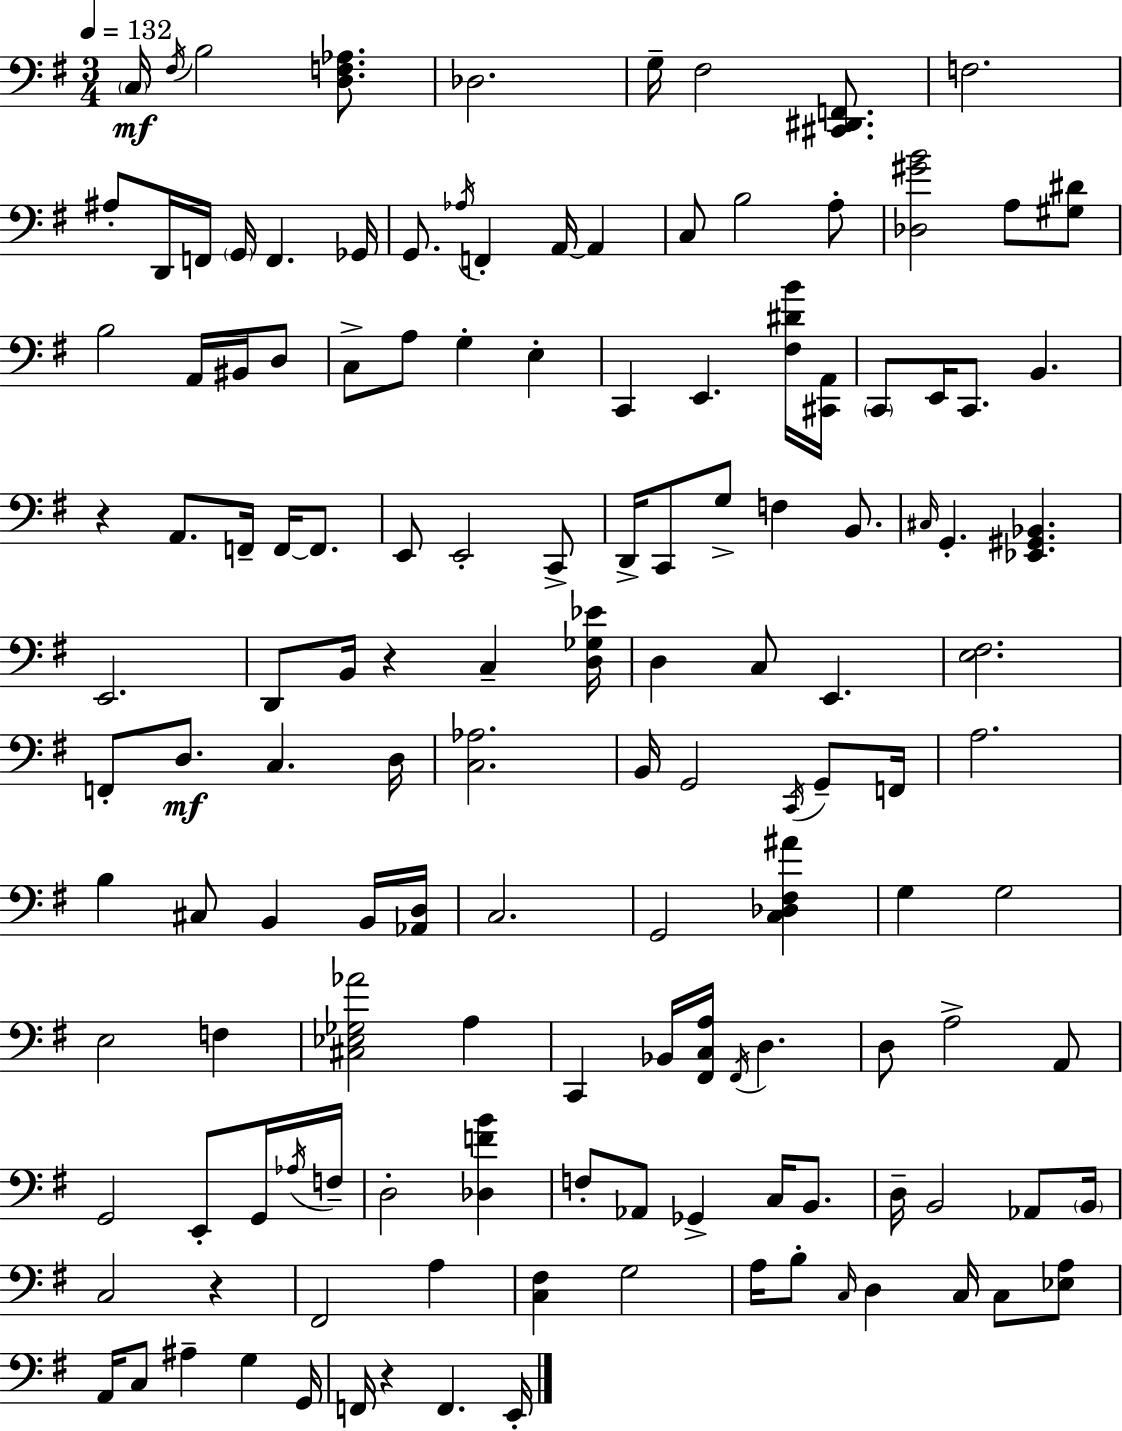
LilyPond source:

{
  \clef bass
  \numericTimeSignature
  \time 3/4
  \key g \major
  \tempo 4 = 132
  \parenthesize c16\mf \acciaccatura { fis16 } b2 <d f aes>8. | des2. | g16-- fis2 <cis, dis, f,>8. | f2. | \break ais8-. d,16 f,16 \parenthesize g,16 f,4. ges,16 | g,8. \acciaccatura { aes16 } f,4-. a,16~ a,4 | c8 b2 a8-. | <des gis' b'>2 a8 <gis dis'>8 | \break b2 a,16 bis,16 d8 | c8-> a8 g4-. e4-. | c,4 e,4. <fis dis' b'>16 <cis, a,>16 | \parenthesize c,8 e,16 c,8. b,4. | \break r4 a,8. f,16-- f,16~ f,8. | e,8 e,2-. c,8-> | d,16-> c,8 g8-> f4 b,8. | \grace { cis16 } g,4.-. <ees, gis, bes,>4. | \break e,2. | d,8 b,16 r4 c4-- <d ges ees'>16 | d4 c8 e,4. | <e fis>2. | \break f,8-. d8.\mf c4. d16 | <c aes>2. | b,16 g,2 \acciaccatura { c,16 } g,8-- f,16 | a2. | \break b4 cis8 b,4 b,16 <aes, d>16 | c2. | g,2 <c des fis ais'>4 | g4 g2 | \break e2 f4 | <cis ees ges aes'>2 a4 | c,4 bes,16 <fis, c a>16 \acciaccatura { fis,16 } d4. | d8 a2-> a,8 | \break g,2 e,8-. g,16 \acciaccatura { aes16 } f16-- | d2-. <des f' b'>4 | f8-. aes,8 ges,4-> c16 b,8. | d16-- b,2 aes,8 \parenthesize b,16 | \break c2 r4 | fis,2 a4 | <c fis>4 g2 | a16 b8-. \grace { c16 } d4 c16 c8 <ees a>8 | \break a,16 c8 ais4-- g4 g,16 | f,16 r4 f,4. e,16-. | \bar "|."
}